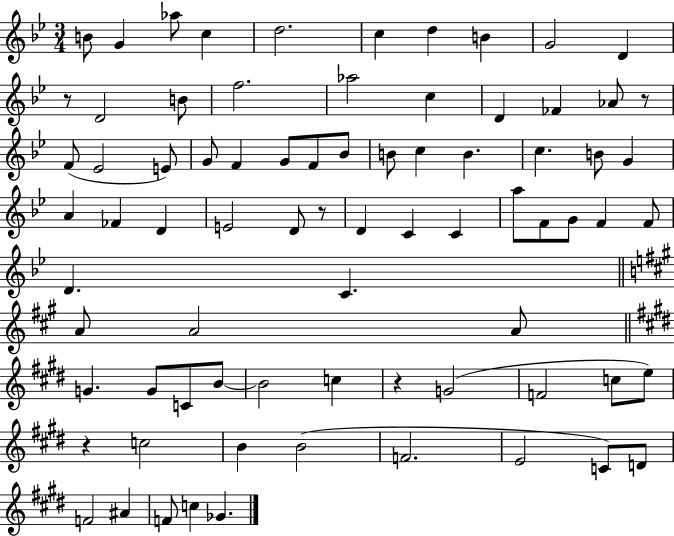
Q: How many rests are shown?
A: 5